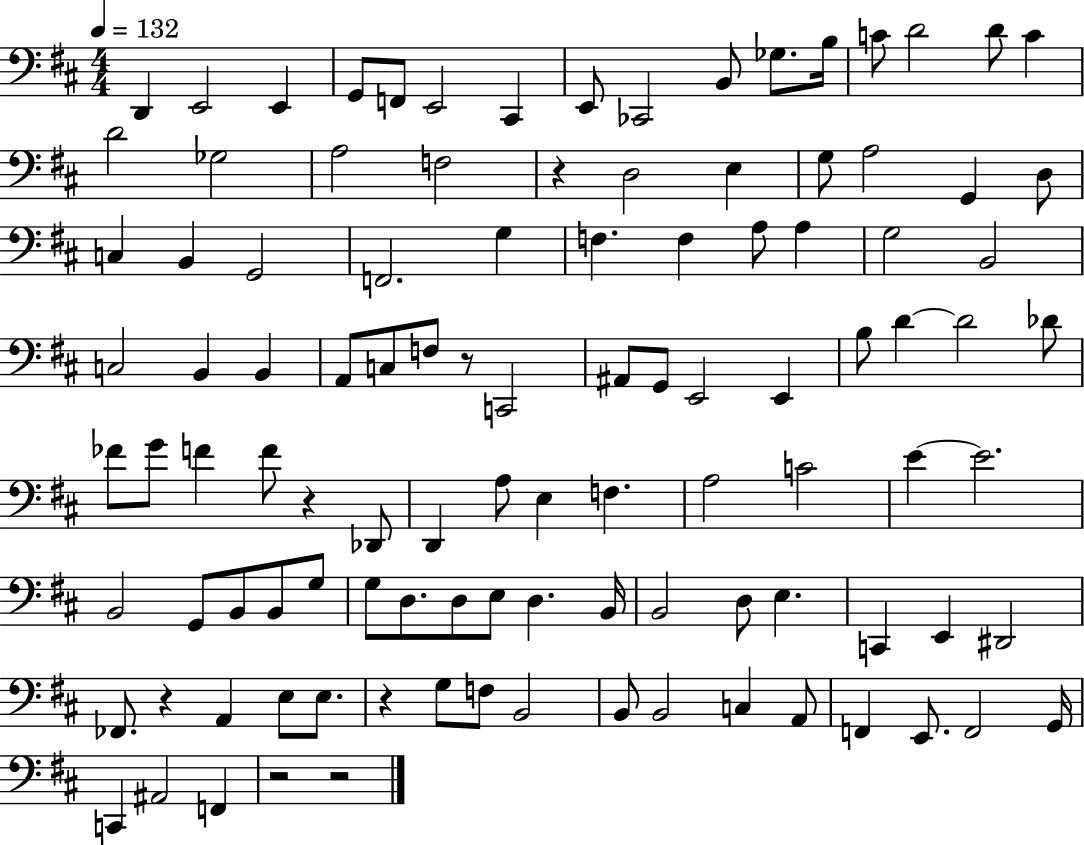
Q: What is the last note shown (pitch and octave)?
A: F2